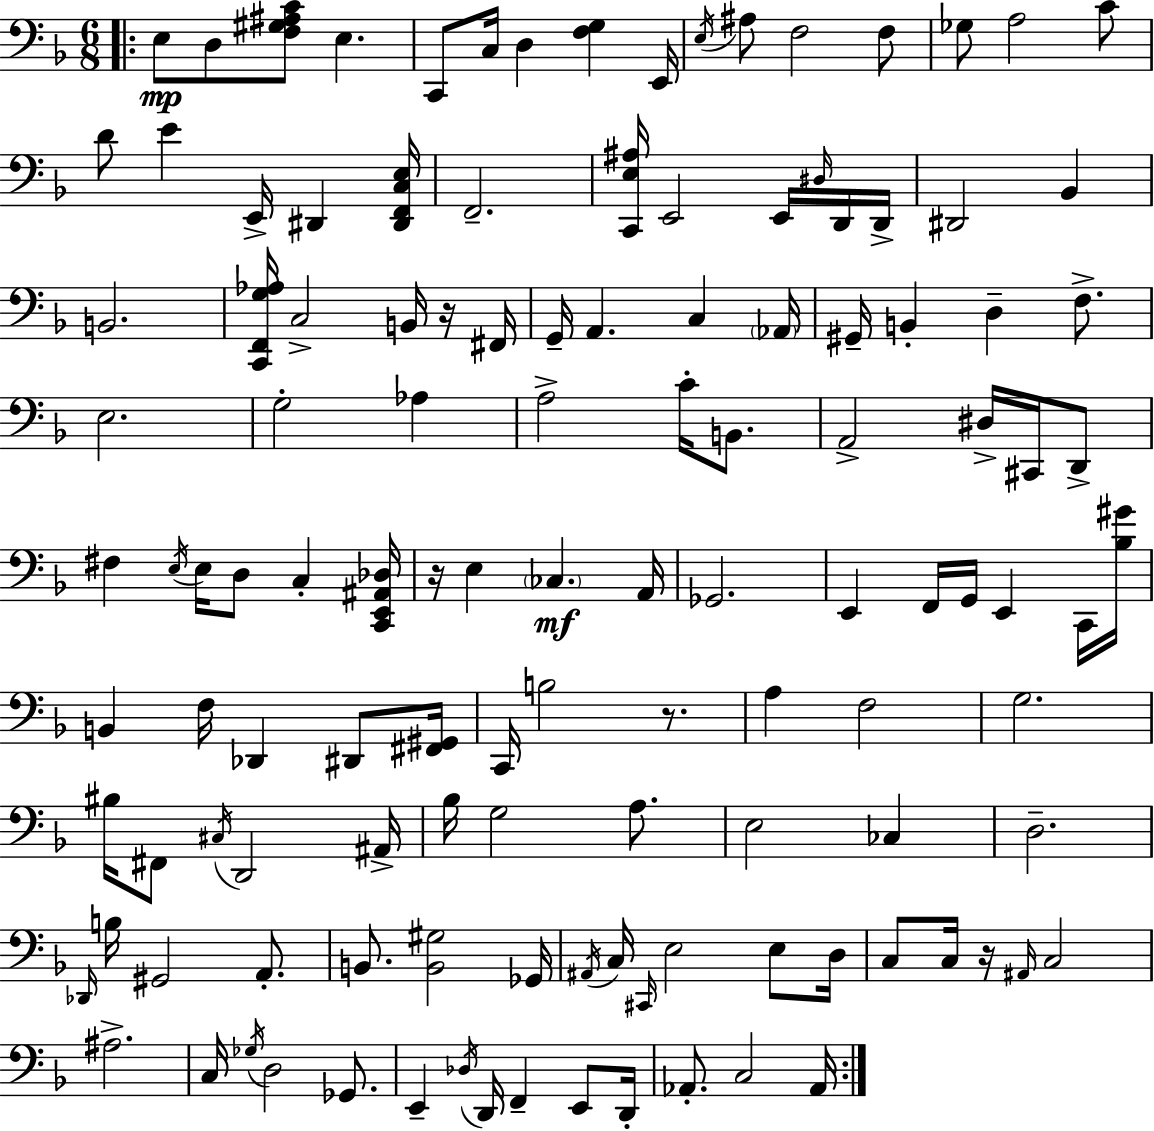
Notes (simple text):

E3/e D3/e [F3,G#3,A#3,C4]/e E3/q. C2/e C3/s D3/q [F3,G3]/q E2/s {E3/s} A#3/e F3/h F3/e Gb3/e A3/h C4/e D4/e E4/q E2/s D#2/q [D#2,F2,C3,E3]/s F2/h. [C2,E3,A#3]/s E2/h E2/s {D#3/s} D2/s D2/s D#2/h Bb2/q B2/h. [C2,F2,G3,Ab3]/s C3/h B2/s R/s F#2/s G2/s A2/q. C3/q Ab2/s G#2/s B2/q D3/q F3/e. E3/h. G3/h Ab3/q A3/h C4/s B2/e. A2/h D#3/s C#2/s D2/e F#3/q {E3/s} E3/s D3/e C3/q [C2,E2,A#2,Db3]/s R/s E3/q Cb3/q. A2/s Gb2/h. E2/q F2/s G2/s E2/q C2/s [Bb3,G#4]/s B2/q F3/s Db2/q D#2/e [F#2,G#2]/s C2/s B3/h R/e. A3/q F3/h G3/h. B#3/s F#2/e {C#3/s} D2/h A#2/s Bb3/s G3/h A3/e. E3/h Cb3/q D3/h. {Db2/s} B3/s G#2/h A2/e. B2/e. [B2,G#3]/h Gb2/s {A#2/s} C3/s {C#2/s} E3/h E3/e D3/s C3/e C3/s R/s {A#2/s} C3/h A#3/h. C3/s {Gb3/s} D3/h Gb2/e. E2/q {Db3/s} D2/s F2/q E2/e D2/s Ab2/e. C3/h Ab2/s